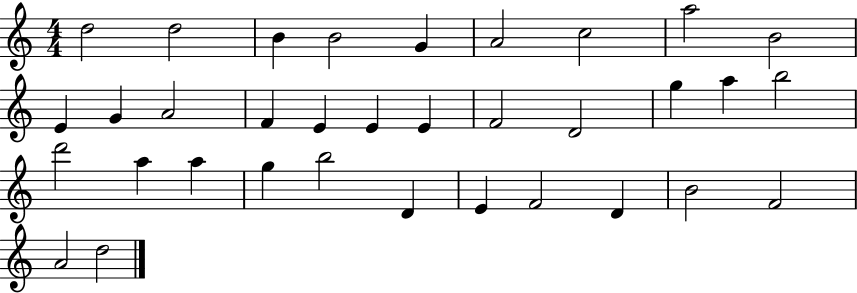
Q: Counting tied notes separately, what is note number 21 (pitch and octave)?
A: B5